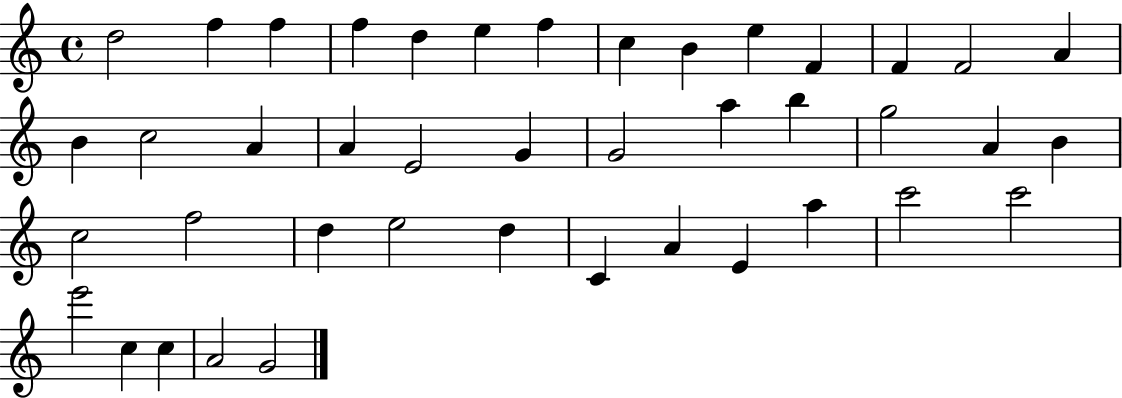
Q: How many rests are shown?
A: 0